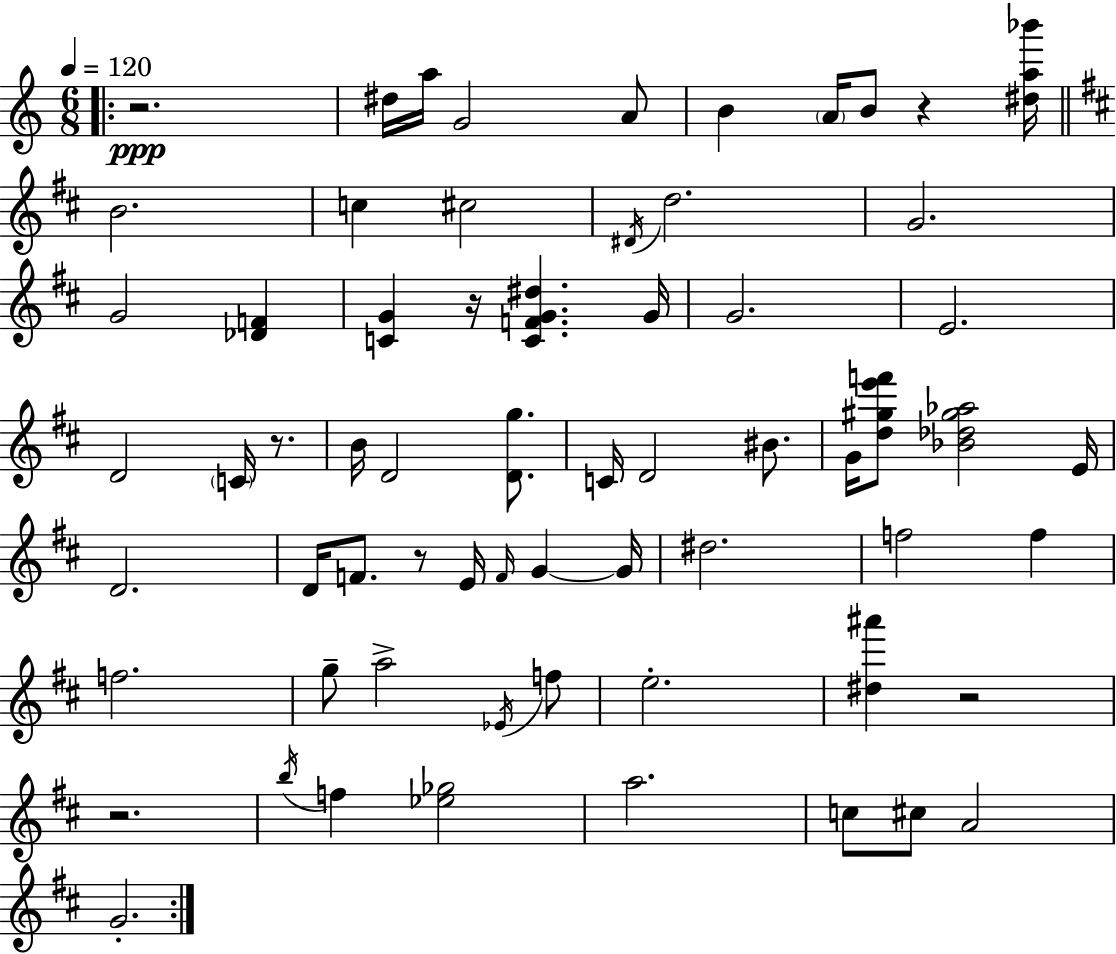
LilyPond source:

{
  \clef treble
  \numericTimeSignature
  \time 6/8
  \key c \major
  \tempo 4 = 120
  \repeat volta 2 { \bar ".|:" r2.\ppp | dis''16 a''16 g'2 a'8 | b'4 \parenthesize a'16 b'8 r4 <dis'' a'' bes'''>16 | \bar "||" \break \key d \major b'2. | c''4 cis''2 | \acciaccatura { dis'16 } d''2. | g'2. | \break g'2 <des' f'>4 | <c' g'>4 r16 <c' f' g' dis''>4. g'16 | g'2. | e'2. | \break d'2 \parenthesize c'16 r8. | b'16 d'2 <d' g''>8. | c'16 d'2 bis'8. | g'16 <d'' gis'' e''' f'''>8 <bes' des'' gis'' aes''>2 e'16 | \break d'2. | d'16 f'8. r8 e'16 \grace { f'16 } g'4~ g'16 | dis''2. | f''2 f''4 | \break f''2. | g''8-- a''2-> \acciaccatura { ees'16 } f''8 | e''2.-. | <dis'' ais'''>4 r2 | \break r2. | \acciaccatura { b''16 } f''4 <ees'' ges''>2 | a''2. | c''8 cis''8 a'2 | \break g'2.-. | }
}